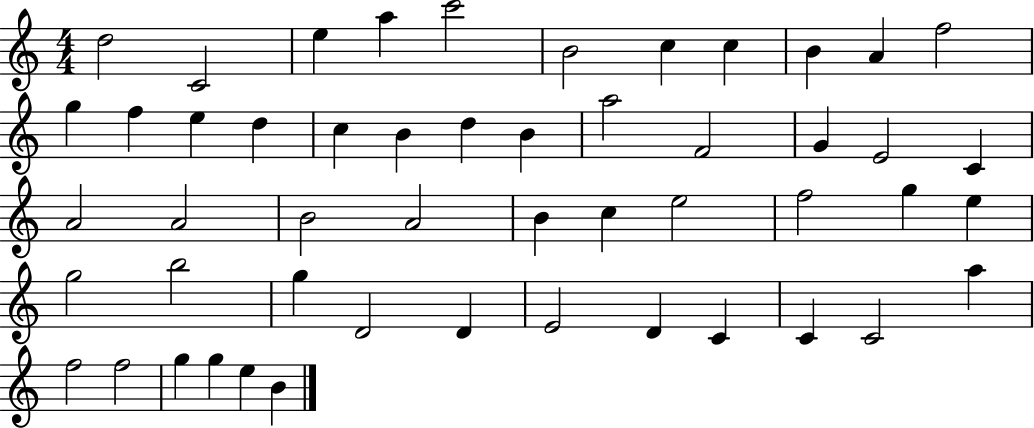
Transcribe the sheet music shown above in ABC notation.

X:1
T:
M:4/4
L:1/8
K:C
d4 C4 | e2 a2 c'4 | B4 c2 c2 | B2 A2 f4 |
g2 f2 e2 d2 | c2 B2 d2 B2 | a4 F4 | G2 E4 C2 |
A4 A4 | B4 A4 | B2 c2 e4 | f4 g2 e2 |
g4 b4 | g2 D4 D2 | E4 D2 C2 | C2 C4 a2 |
f4 f4 | g2 g2 e2 B2 |]